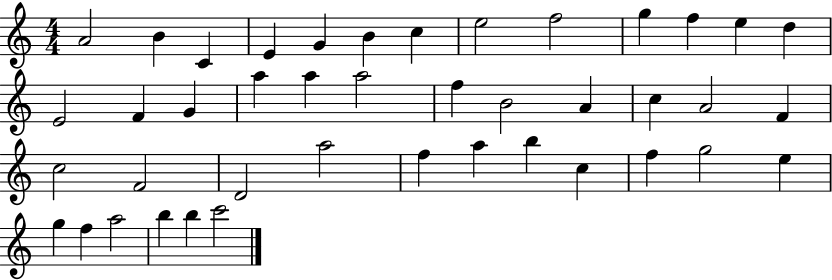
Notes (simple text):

A4/h B4/q C4/q E4/q G4/q B4/q C5/q E5/h F5/h G5/q F5/q E5/q D5/q E4/h F4/q G4/q A5/q A5/q A5/h F5/q B4/h A4/q C5/q A4/h F4/q C5/h F4/h D4/h A5/h F5/q A5/q B5/q C5/q F5/q G5/h E5/q G5/q F5/q A5/h B5/q B5/q C6/h